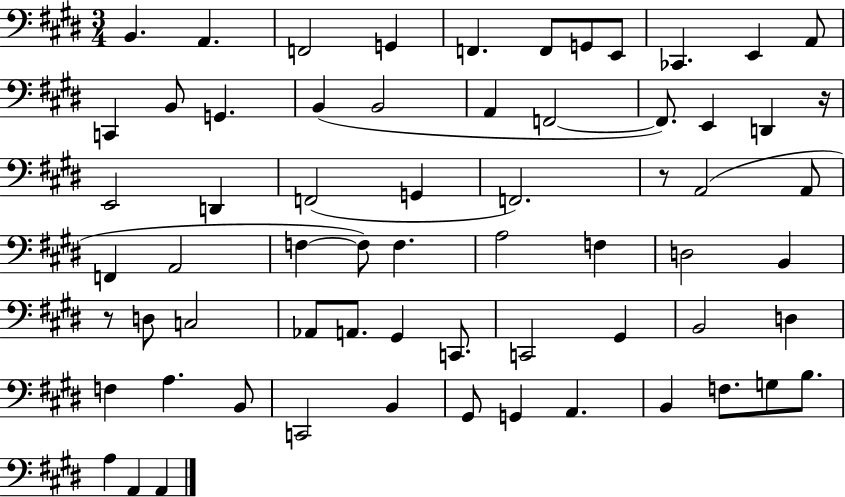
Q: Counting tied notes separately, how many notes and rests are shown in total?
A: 65